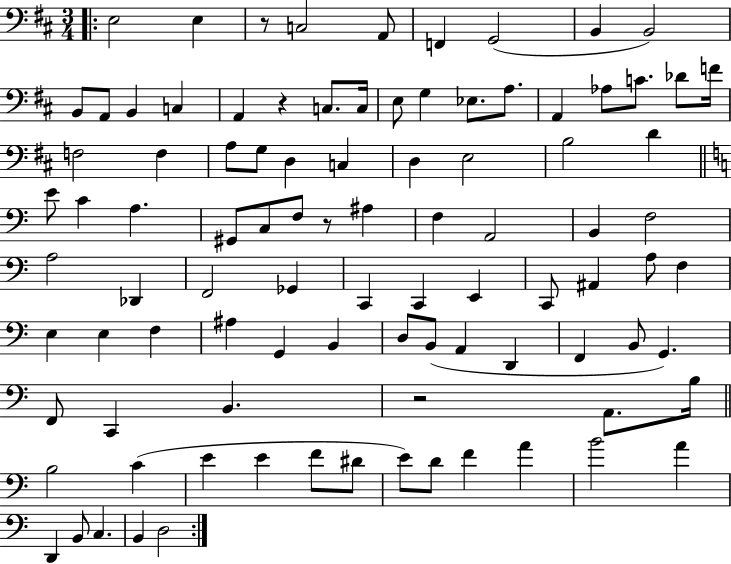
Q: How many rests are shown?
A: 4